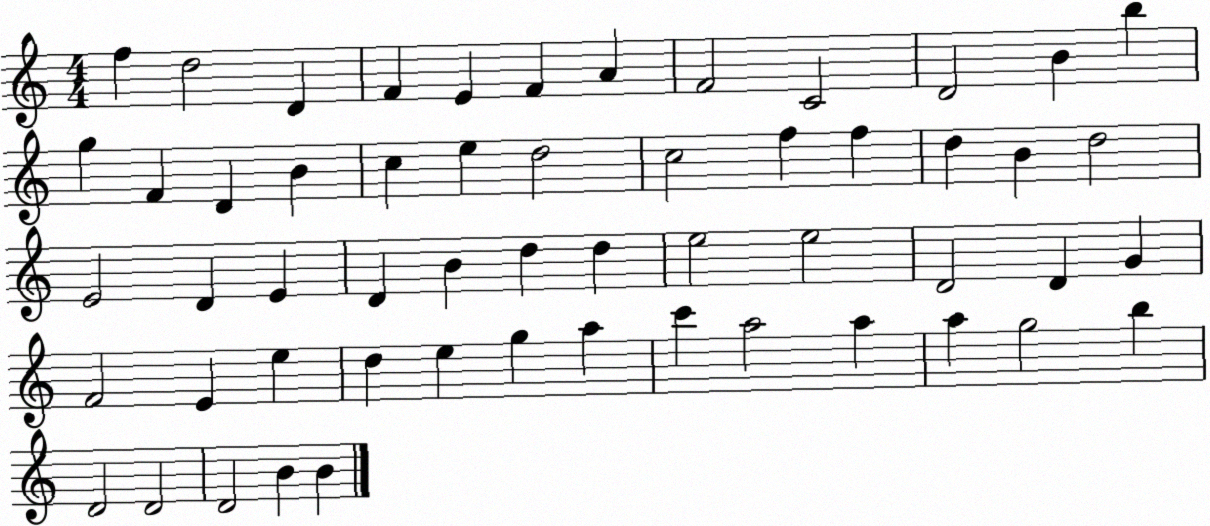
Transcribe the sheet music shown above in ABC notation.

X:1
T:
M:4/4
L:1/8
K:C
f2 d4 D2 | F2 E2 F2 A2 | F4 C4 | D4 B2 b2 |
g2 F2 D2 B2 | c2 e2 d4 | c4 f2 f2 | d2 B2 d4 |
E4 D2 E2 | D2 B2 d2 d2 | e4 e4 | D4 D2 G2 |
F4 E2 e2 | d2 e2 g2 a2 | c'2 a4 a2 | a2 g4 b2 |
D4 D4 | D4 B2 B2 |]